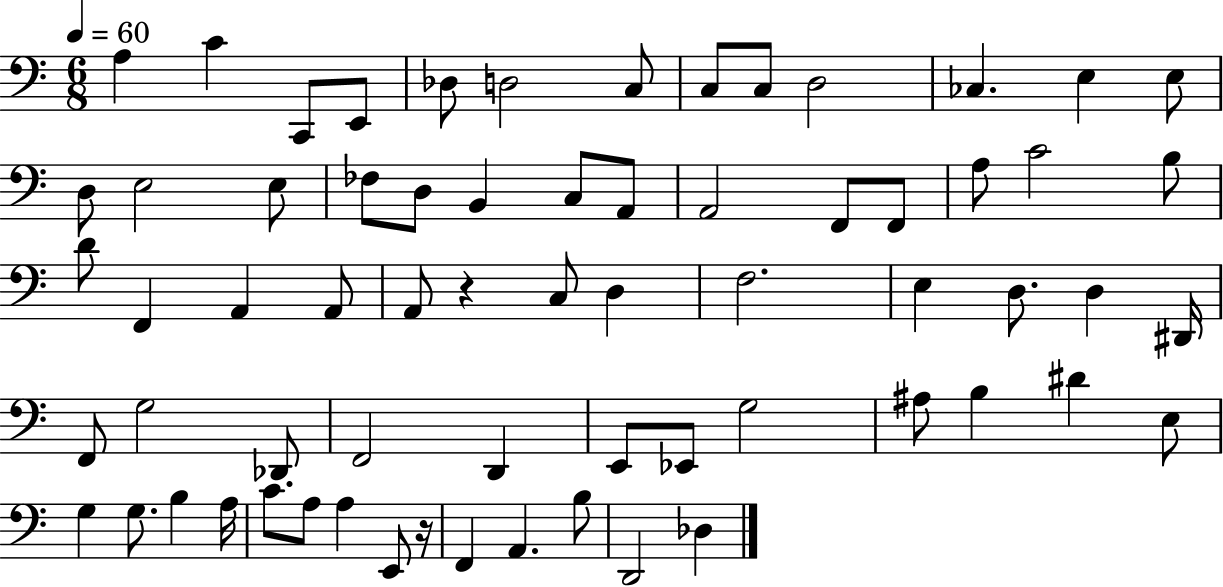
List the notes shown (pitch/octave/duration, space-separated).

A3/q C4/q C2/e E2/e Db3/e D3/h C3/e C3/e C3/e D3/h Cb3/q. E3/q E3/e D3/e E3/h E3/e Fb3/e D3/e B2/q C3/e A2/e A2/h F2/e F2/e A3/e C4/h B3/e D4/e F2/q A2/q A2/e A2/e R/q C3/e D3/q F3/h. E3/q D3/e. D3/q D#2/s F2/e G3/h Db2/e F2/h D2/q E2/e Eb2/e G3/h A#3/e B3/q D#4/q E3/e G3/q G3/e. B3/q A3/s C4/e. A3/e A3/q E2/e R/s F2/q A2/q. B3/e D2/h Db3/q